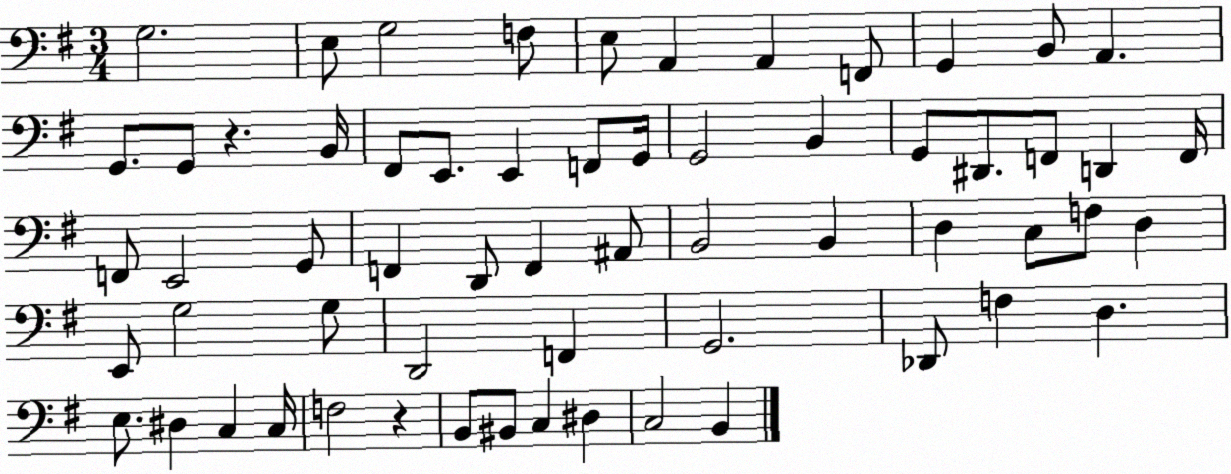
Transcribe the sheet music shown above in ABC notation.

X:1
T:
M:3/4
L:1/8
K:G clef=bass
G,6 | E, G,4 =F, | E, A,,2 A,,2 =F,, | G,,2 B,, A,,3 |
G,,3/2 G,, z3 B,,/2 | F,, E,,3/2 E,,2 =F,, G,,/2 | G,,4 B,,2 | G,, ^D,,3/2 =F,, =D,,2 =F,,/2 |
=F,, E,,4 G,, | =F,,2 D,, =F,,2 ^A,, | B,,4 B,,2 | D,2 C, =F, D,2 |
E,, G,4 G, | D,,4 =F,,2 | G,,6 | _D,, =F,2 =D,3 |
E,3/2 ^D,2 C,2 C,/2 | =F,4 z2 | B,, ^B,, C,2 ^D,2 | C,4 B,,2 |]